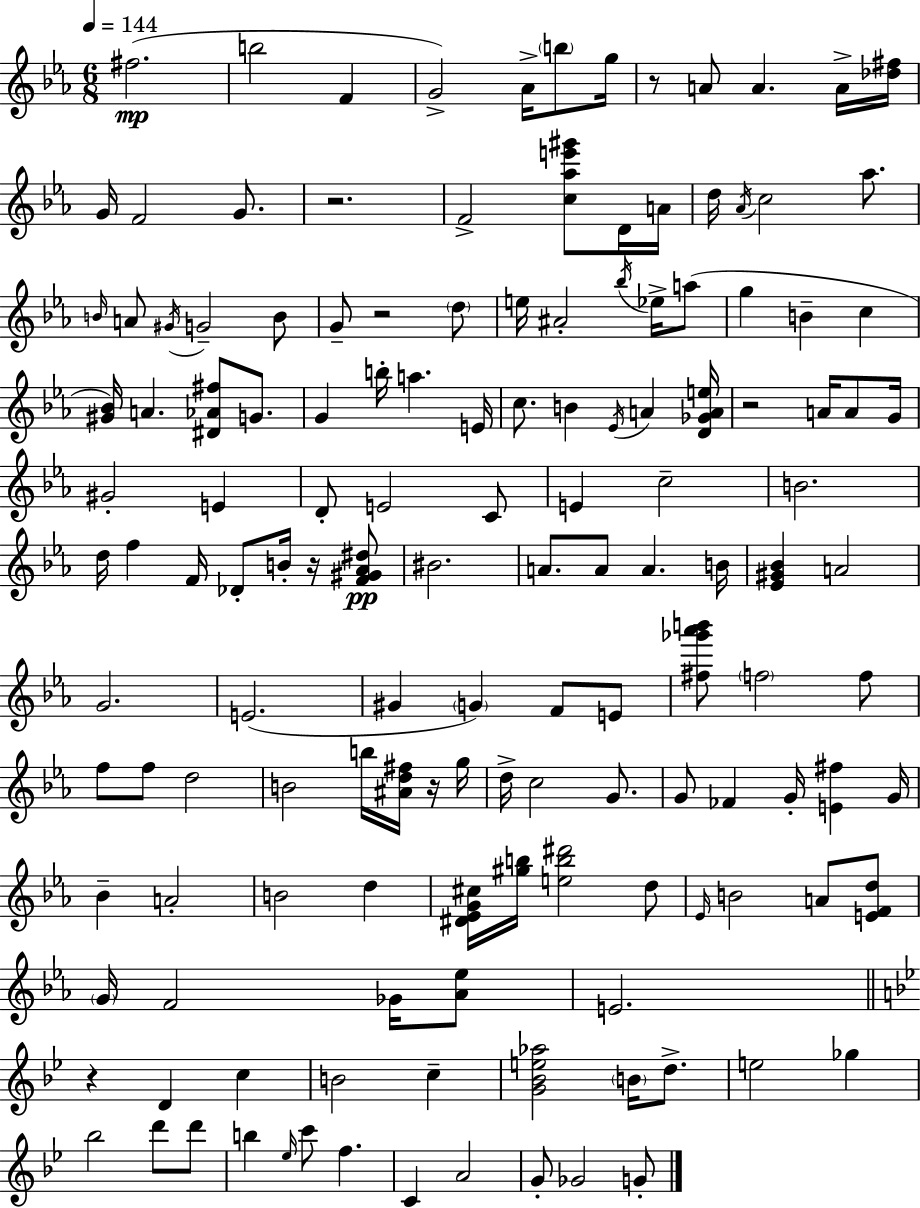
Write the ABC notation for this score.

X:1
T:
M:6/8
L:1/8
Q:1/4=144
K:Eb
(!mp!^f6 | =b4 F2 | !accent!G4) !accent!A/2 =b g/2 | z =A =A3 !accent!=A/2 [_d^f]/2 |
G/2 F4 G3/2 | z6 | !accent!F4 [ca=e'^g'] D/2 =A/2 | d/2 {/A/2} c4 a3/2 |
{=B/2} =A {/^G/2} !tenuto!=G4 =B | !tenuto!G z4 d | =e/2 .^A4 {/b/2} !accent!_e/2 (=a | g2 !tenuto!=B2 c2 |
[^GB]/2) =A3 [^D_A^f] =G3/2 | G2 .=b/2 =a3 =E/2 | c3/2 =B2 {/E/2} =A2 [D_G=A=e]/2 | z4 =A/2 =A G/2 |
.^G4 =E2 | .D =E4 C | =E2 !tenuto!c4 | =B6 |
d/2 f2 F/2 ._D .=B/2 z/2 !pp![F^GA^d] | ^B6 | =A3/2 =A =A3 =B/2 | [E^GB]2 =A4 |
G6 | (=E6 | ^G2 =G2) F =E | [^f_g'a'=b'] =f4 =f |
f f d4 | =B4 =b/2 [^Ad^f]/2 z/2 g/2 | !accent!d/2 c4 G3/2 | G _F2 .G/2 [=E^f]2 G/2 |
!tenuto!B2 .=A4 | =B4 d2 | [^DEG^c]/2 [^g=b]/2 [=e=b^d']4 =d | {E/2} =B4 =A [=EFd] |
G/2 F4 _G/2 [Ae] | =E6 ||
K:Bb
z2 D2 c2 | =B4 !tenuto!c2 | [GB=e_a]4 =B/2 !accent!d3/2 | =e4 _g2 |
b4 d' d' | =b2 {e/2} c' f3 | C2 A4 | .G _G4 .=G |]